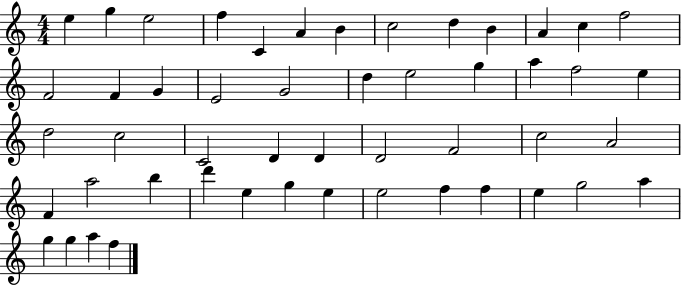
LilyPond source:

{
  \clef treble
  \numericTimeSignature
  \time 4/4
  \key c \major
  e''4 g''4 e''2 | f''4 c'4 a'4 b'4 | c''2 d''4 b'4 | a'4 c''4 f''2 | \break f'2 f'4 g'4 | e'2 g'2 | d''4 e''2 g''4 | a''4 f''2 e''4 | \break d''2 c''2 | c'2 d'4 d'4 | d'2 f'2 | c''2 a'2 | \break f'4 a''2 b''4 | d'''4 e''4 g''4 e''4 | e''2 f''4 f''4 | e''4 g''2 a''4 | \break g''4 g''4 a''4 f''4 | \bar "|."
}